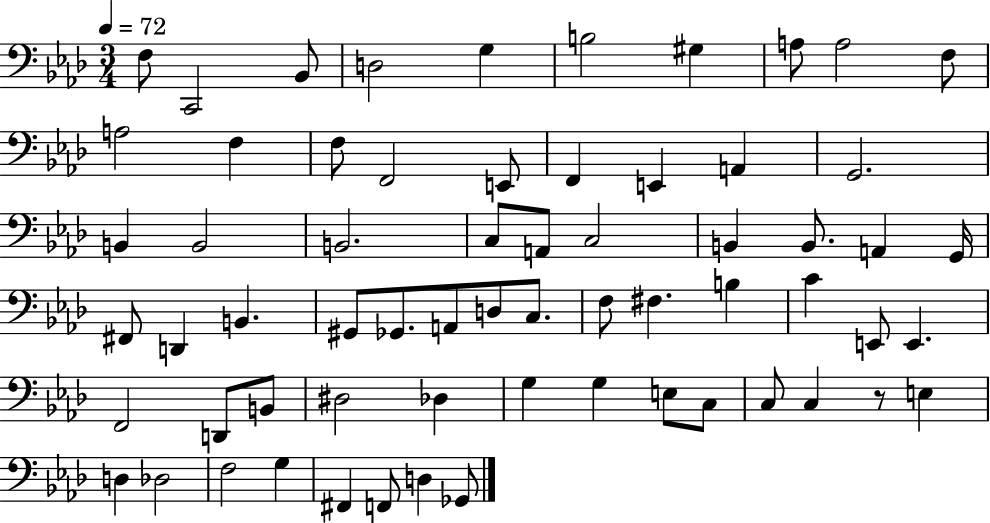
X:1
T:
M:3/4
L:1/8
Q:1/4=72
K:Ab clef=bass
F, C,,4 B,, | =D,4 G,2 | =B,4 ^G,2 | =A, =A,4 F, |
=A,4 F,2 | F, F,,4 =E,, | F,,2 =E,,2 =A,,2 | G,,6 |
=B,,2 =B,,4 | =B,,6 | C, =A,, C,4 | =B,,2 =B,,3/2 =A,,2 G,,/2 |
^F,, =D,,2 =B,,3 | ^G,, _G,,3/2 =A,, =D, C,3/2 | F, ^F,3 =B,2 | C2 =E,, =E,,3 |
F,,4 =D,, =B,, | ^D,4 _D,2 | G,2 G,2 =E, C, | C, C,2 z =E,2 |
=D,2 _D,4 | F,4 G,2 | ^F,,2 =F,, =D,2 _G,, |]